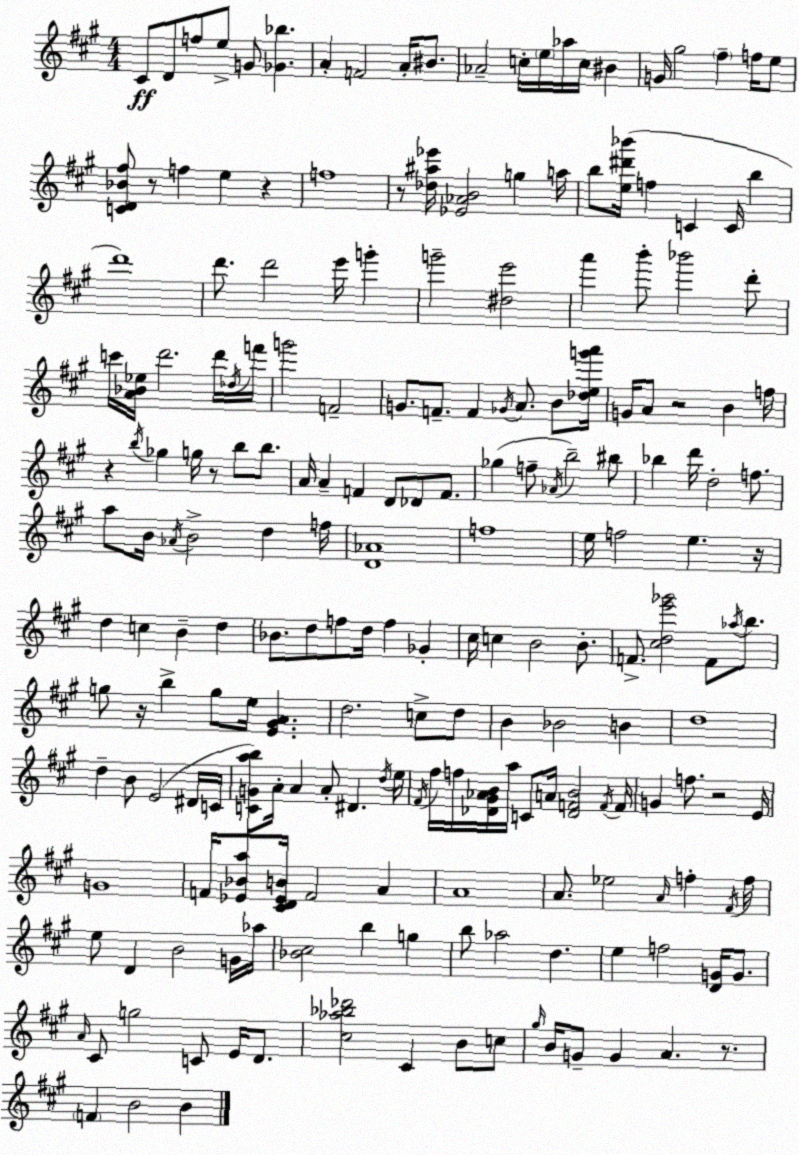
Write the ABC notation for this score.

X:1
T:
M:4/4
L:1/8
K:A
!ff!C D =f !accent!e =G [_G_b]3 | .A2 =F4 .A/2 ^B3/2 | !tenuto!_A4 .=c/2 e/2 _a/2 =c/2 ^B2 | =G/2 ^g4 !tenuto!f2 =f/2 e |
[=CD_Bf] z =f2 e2 z2 | =f8 | z [_d^a_e']/2 [_E_AB]4 =g2 =a/2 | b ([e^d'_b']/2 =f2 =C2 =C/2 =b2 |
d'8) | d'3/2 d'4 e'/2 .=g'2 | !tenuto!=g'4 [^de']4 | a'2 .b' _b'4 .d' |
=c'/2 [A_B_e]/2 d'6 d'/2 {/_d/2} =f'/2 | =g'4 !tenuto!=F4 | =G3/2 !tenuto!=F3/2 =F2 {/_G/2} A3/2 B [_de=g'a']/2 | =G/2 A z4 B2 =f/2 |
z2 {/b/2} _g2 =g/2 z b b3/2 | A/2 !tenuto!A2 =F2 D _D =F3/2 | (_g2 !tenuto!=f {/_A/2} !tenuto!b4) ^b | _b2 d'/2 .d4 =f3/2 |
a B/2 {/_A/2} !accent!B4 d2 =f/2 | [D_A]8 | =f8 | e/2 =f4 e3 z/2 |
d2 =c2 !tenuto!B2 d2 | _B3/2 d =f d/2 =f2 ._G2 | c/2 =c2 B4 .B3/2 | !accent!=F3/2 [cde'_g']4 =F {/_a/2} b3/2 |
=g z/2 !accent!b2 =g e/2 [E^GA]3 | d6 !accent!=c d | B2 _B4 =B2 | d8 |
!tenuto!d2 B (E4 ^D/2 =C/2 | [=C=Gab]) .A/2 A2 .A ^D3 {/=d/2} e/2 | {/F/2} f/2 =f/2 [_DG_AB]/2 =a/2 =C =A/2 [_D=FB]4 {/=F/2} =F/2 | =G2 =f3/2 z4 E/2 |
=G8 | =F/2 [_E_Ba] [CD_E=B]/2 =F4 A2 | A8 | A3/2 _e4 {A/2} .=f2 {/^F/2} =f/2 |
e D2 B4 =G/2 _a/2 | [_Bc]4 =b2 =g2 | b _a4 d3 | e2 =f4 [D=G]/2 =G3/2 |
{A/2} C =g4 =C E/2 D3/2 | [c_a_b_d']4 C2 =B =c | {g/2} B/2 !tenuto!=G =G2 A3 z3/2 | =F2 B4 B2 |]